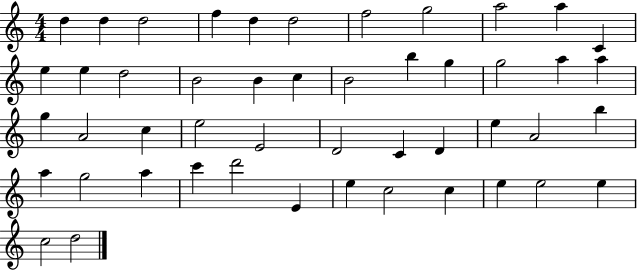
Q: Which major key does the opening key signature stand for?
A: C major